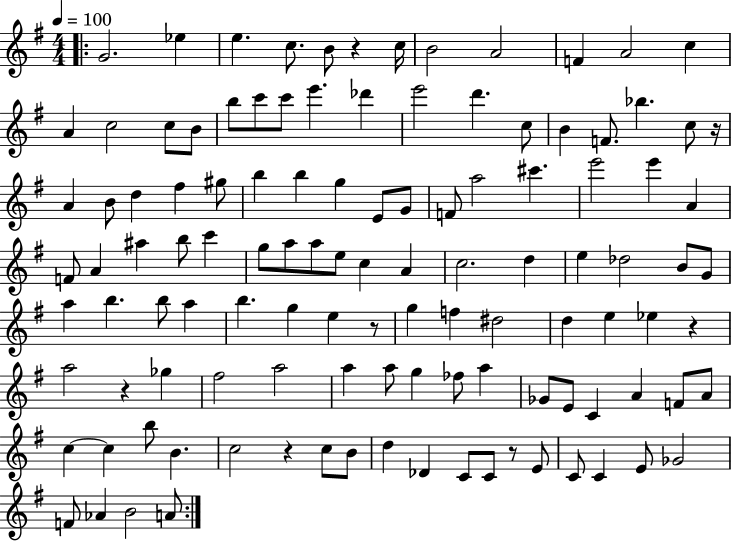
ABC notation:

X:1
T:
M:4/4
L:1/8
Q:1/4=100
K:G
|: G6 _e2 | e3 c3/2 B z2 c/2 | B4 A4 | =F2 A4 c2 |
A2 c4 c B | b c' c' e'3 _d'2 | e'4 d'3 c | B2 =F3/2 _b3 c z/2 |
A2 B d2 f2 ^g | b2 b2 g2 E G | =F a4 ^c'3 | e'4 e'2 A2 |
=F A2 ^a2 b c'2 | g a a e c2 A2 | c6 d2 | e2 _d4 B G |
a2 b3 b a2 | b3 g2 e2 z | g2 =f2 ^d4 | d2 e2 _e2 z2 |
a4 z2 _g2 | f4 a4 | a2 a g2 _f a2 | _G E C2 A2 =F A |
c2- c2 b B3 | c4 z2 c B | d2 _D2 C C z E | C C2 E _G4 |
=F _A2 B4 =A :|